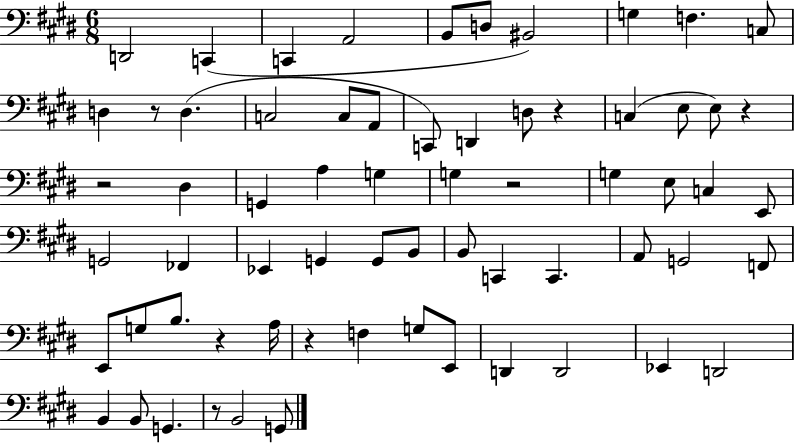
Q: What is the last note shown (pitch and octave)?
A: G2